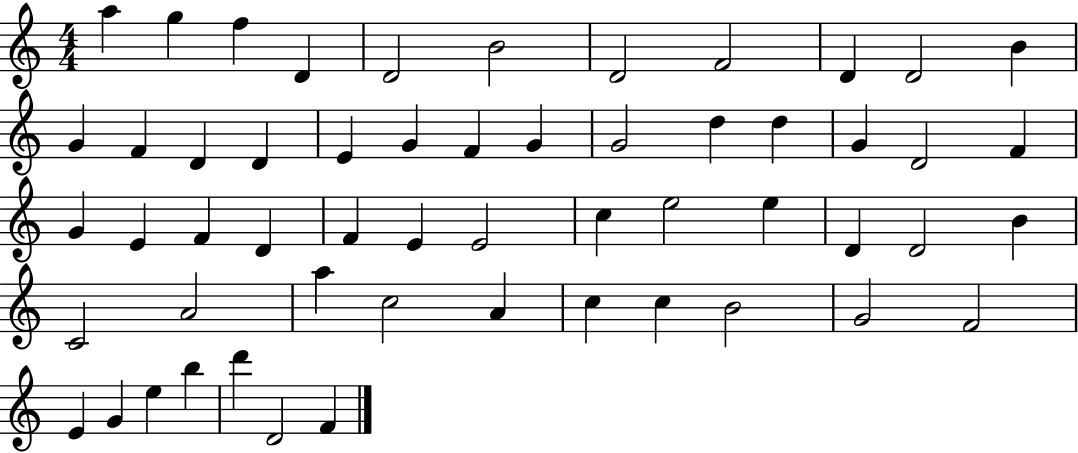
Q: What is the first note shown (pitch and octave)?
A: A5